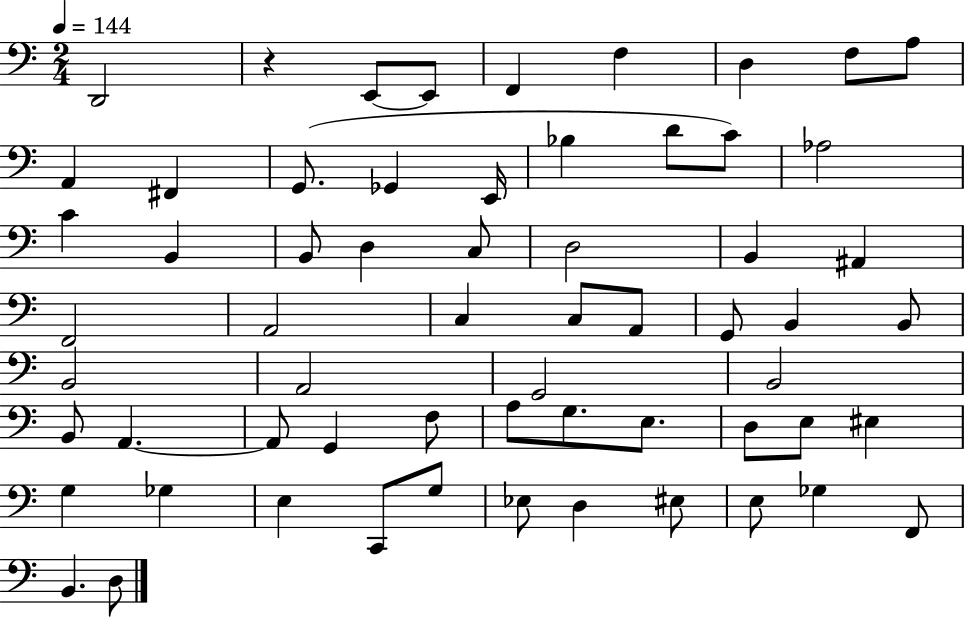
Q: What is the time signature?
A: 2/4